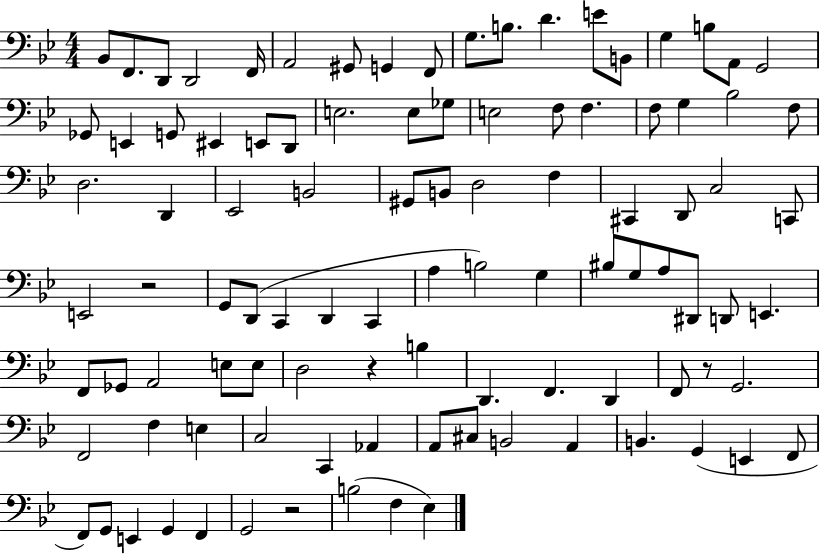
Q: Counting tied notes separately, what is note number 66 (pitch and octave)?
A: E3